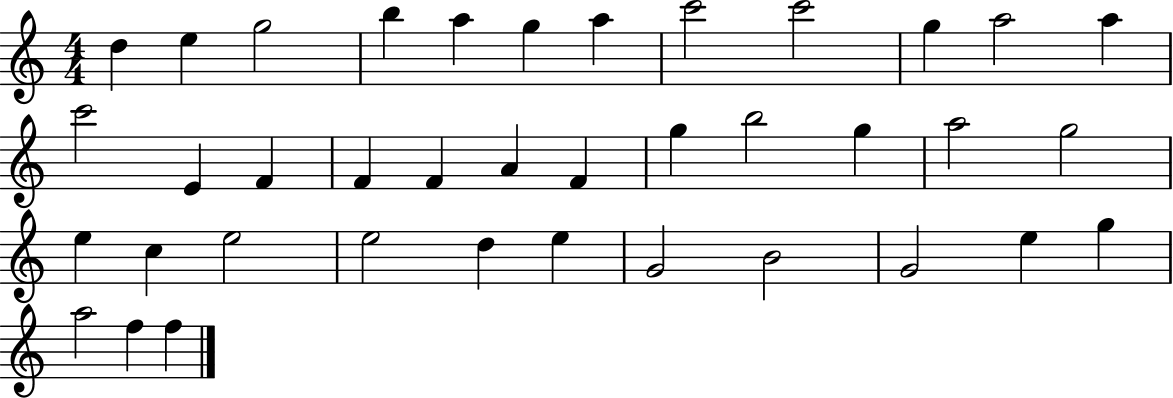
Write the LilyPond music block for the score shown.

{
  \clef treble
  \numericTimeSignature
  \time 4/4
  \key c \major
  d''4 e''4 g''2 | b''4 a''4 g''4 a''4 | c'''2 c'''2 | g''4 a''2 a''4 | \break c'''2 e'4 f'4 | f'4 f'4 a'4 f'4 | g''4 b''2 g''4 | a''2 g''2 | \break e''4 c''4 e''2 | e''2 d''4 e''4 | g'2 b'2 | g'2 e''4 g''4 | \break a''2 f''4 f''4 | \bar "|."
}